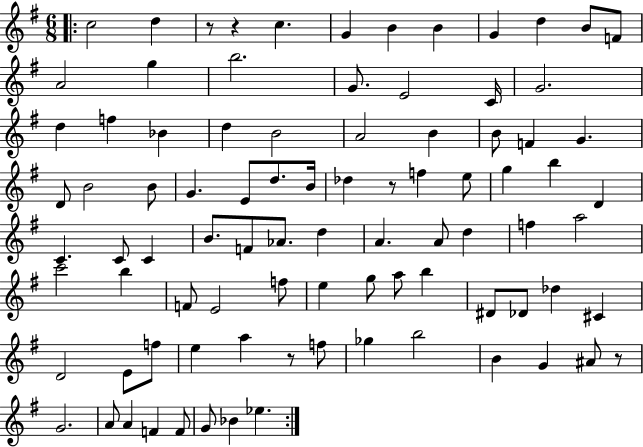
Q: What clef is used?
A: treble